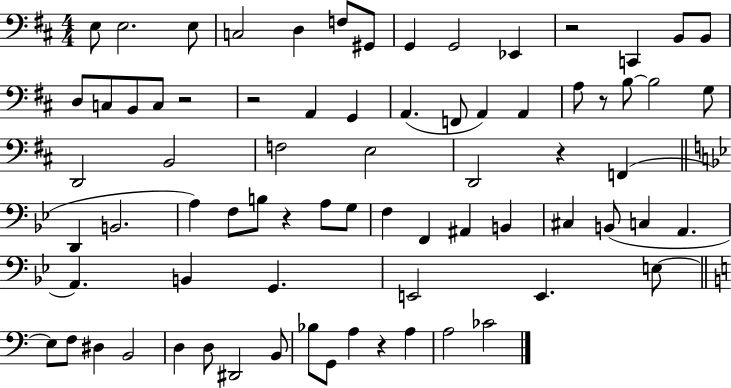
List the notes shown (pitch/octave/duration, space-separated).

E3/e E3/h. E3/e C3/h D3/q F3/e G#2/e G2/q G2/h Eb2/q R/h C2/q B2/e B2/e D3/e C3/e B2/e C3/e R/h R/h A2/q G2/q A2/q. F2/e A2/q A2/q A3/e R/e B3/e B3/h G3/e D2/h B2/h F3/h E3/h D2/h R/q F2/q D2/q B2/h. A3/q F3/e B3/e R/q A3/e G3/e F3/q F2/q A#2/q B2/q C#3/q B2/e C3/q A2/q. A2/q. B2/q G2/q. E2/h E2/q. E3/e E3/e F3/e D#3/q B2/h D3/q D3/e D#2/h B2/e Bb3/e G2/e A3/q R/q A3/q A3/h Cb4/h